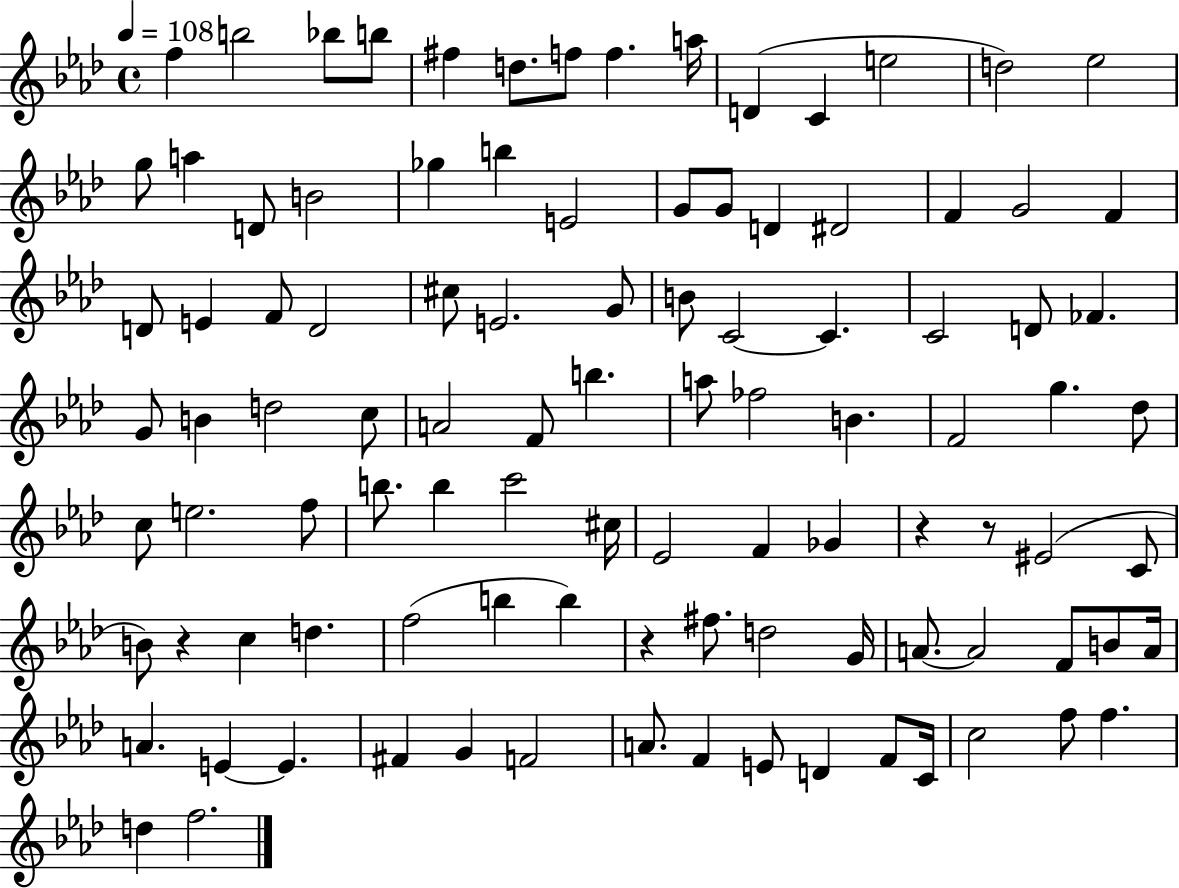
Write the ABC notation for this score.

X:1
T:
M:C
L:1/8
Q:1/4=108
K:Ab
f2 =b4 _b =b | ^f2 =d3/2 =f =f3 =a/2 | (=D2 C2 =e4 | =d4) e4 |
g =a2 =D =B4 | _g2 =b2 =E4 | G G =D2 ^D4 | F2 G4 F2 |
=D =E2 F =D4 | ^c =E6 G | =B C4- C3 | C4 =D _F3 |
G =B2 =d4 c | =A4 F =b3 | =a _f4 =B3 | F4 g3 d |
c =e6 f | =b3/2 =b2 c'4 ^c/2 | E4 F2 _G2 | z2 z (^E4 C |
=B) z2 c2 =d3 | (f4 =b2 =b2) | z2 ^f3/2 =d4 G/2 | =A3/2- =A4 F =B =A/2 |
=A3 =E2- =E3 | ^F2 G2 =F4 | =A3/2 F2 =E =D2 F C/2 | c4 f f3 |
=d2 f6 |]